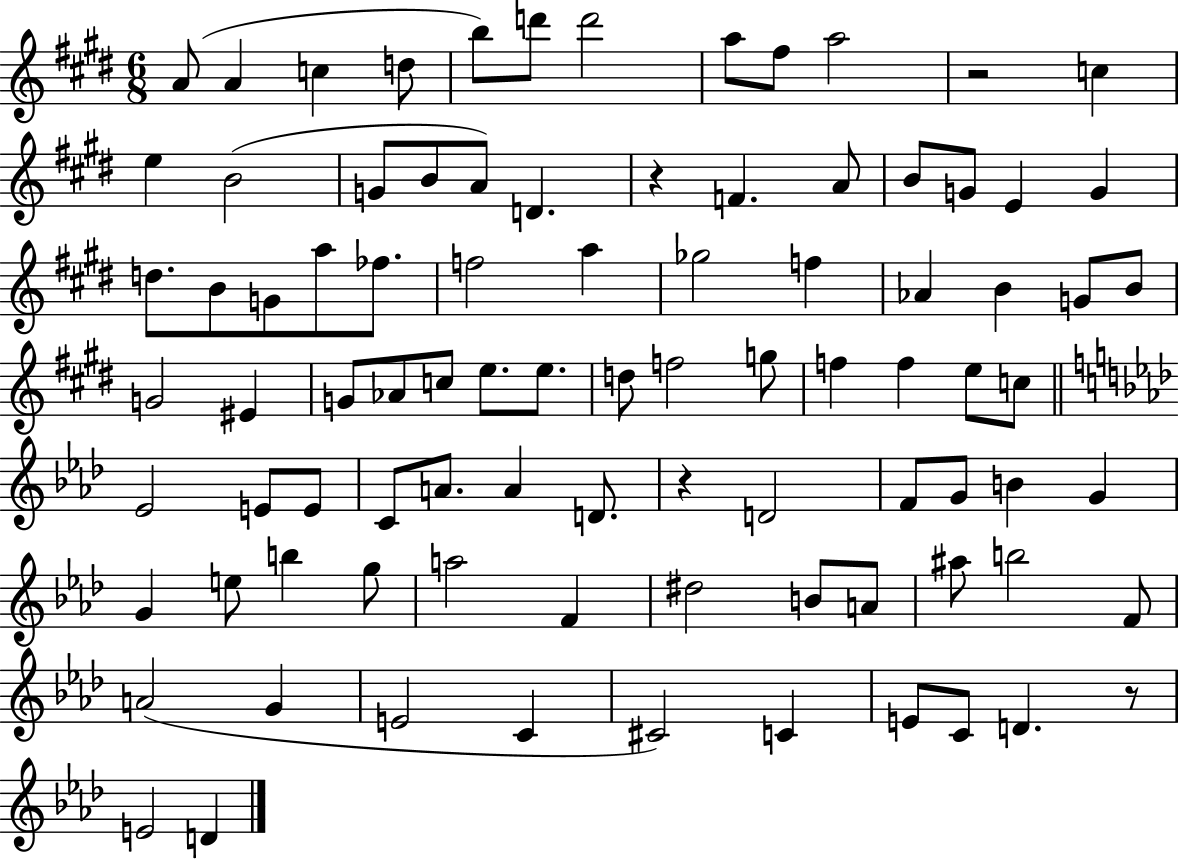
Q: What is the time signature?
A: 6/8